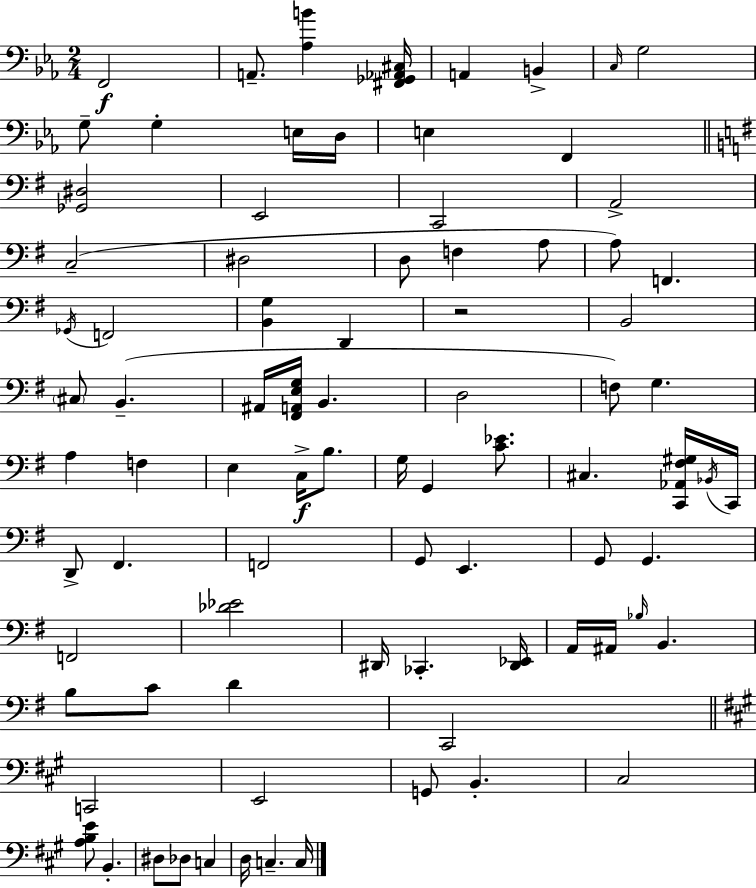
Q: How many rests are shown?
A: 1